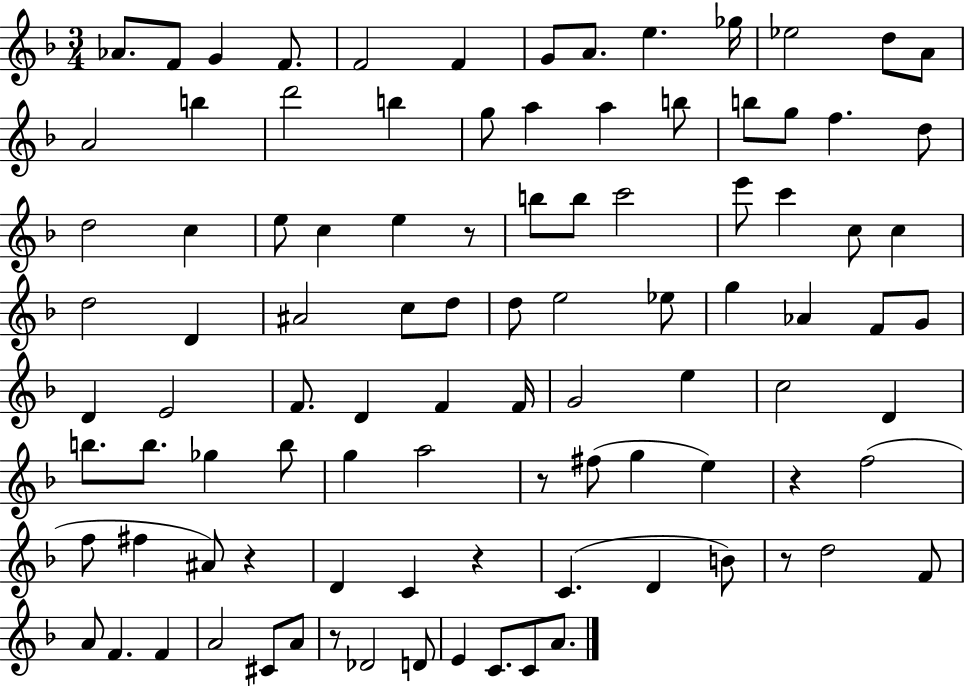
{
  \clef treble
  \numericTimeSignature
  \time 3/4
  \key f \major
  aes'8. f'8 g'4 f'8. | f'2 f'4 | g'8 a'8. e''4. ges''16 | ees''2 d''8 a'8 | \break a'2 b''4 | d'''2 b''4 | g''8 a''4 a''4 b''8 | b''8 g''8 f''4. d''8 | \break d''2 c''4 | e''8 c''4 e''4 r8 | b''8 b''8 c'''2 | e'''8 c'''4 c''8 c''4 | \break d''2 d'4 | ais'2 c''8 d''8 | d''8 e''2 ees''8 | g''4 aes'4 f'8 g'8 | \break d'4 e'2 | f'8. d'4 f'4 f'16 | g'2 e''4 | c''2 d'4 | \break b''8. b''8. ges''4 b''8 | g''4 a''2 | r8 fis''8( g''4 e''4) | r4 f''2( | \break f''8 fis''4 ais'8) r4 | d'4 c'4 r4 | c'4.( d'4 b'8) | r8 d''2 f'8 | \break a'8 f'4. f'4 | a'2 cis'8 a'8 | r8 des'2 d'8 | e'4 c'8. c'8 a'8. | \break \bar "|."
}